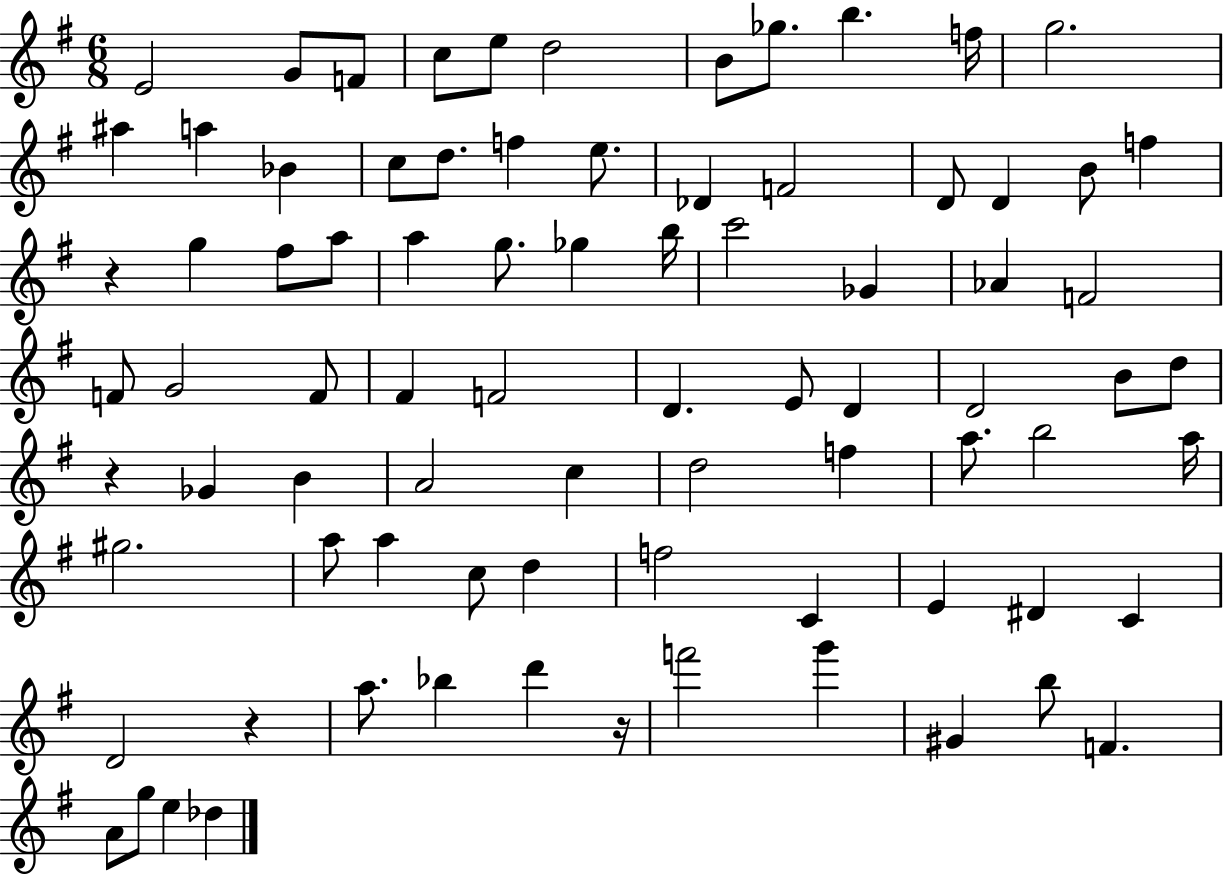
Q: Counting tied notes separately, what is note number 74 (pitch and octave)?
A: F4